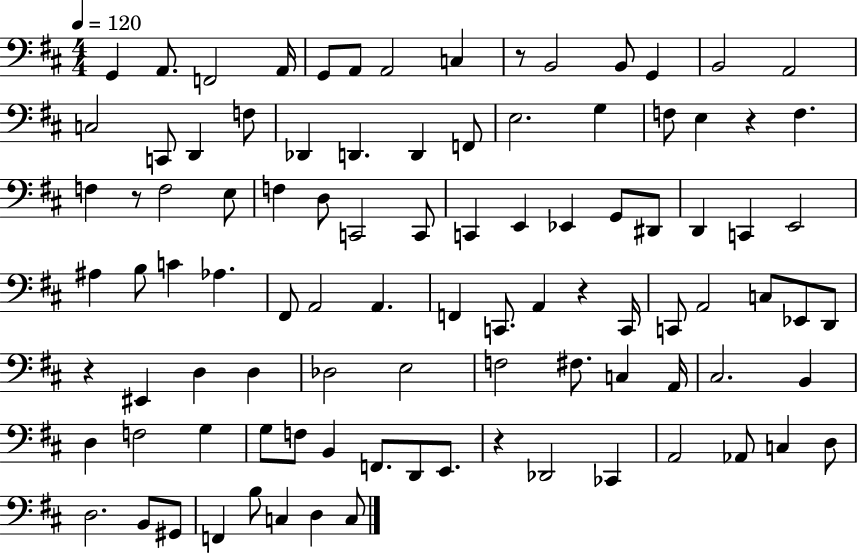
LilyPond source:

{
  \clef bass
  \numericTimeSignature
  \time 4/4
  \key d \major
  \tempo 4 = 120
  g,4 a,8. f,2 a,16 | g,8 a,8 a,2 c4 | r8 b,2 b,8 g,4 | b,2 a,2 | \break c2 c,8 d,4 f8 | des,4 d,4. d,4 f,8 | e2. g4 | f8 e4 r4 f4. | \break f4 r8 f2 e8 | f4 d8 c,2 c,8 | c,4 e,4 ees,4 g,8 dis,8 | d,4 c,4 e,2 | \break ais4 b8 c'4 aes4. | fis,8 a,2 a,4. | f,4 c,8. a,4 r4 c,16 | c,8 a,2 c8 ees,8 d,8 | \break r4 eis,4 d4 d4 | des2 e2 | f2 fis8. c4 a,16 | cis2. b,4 | \break d4 f2 g4 | g8 f8 b,4 f,8. d,8 e,8. | r4 des,2 ces,4 | a,2 aes,8 c4 d8 | \break d2. b,8 gis,8 | f,4 b8 c4 d4 c8 | \bar "|."
}